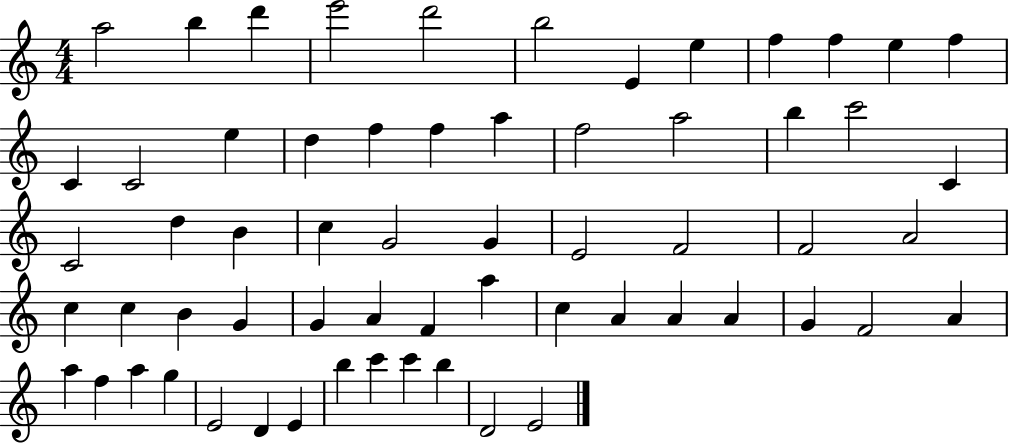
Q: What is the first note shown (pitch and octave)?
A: A5